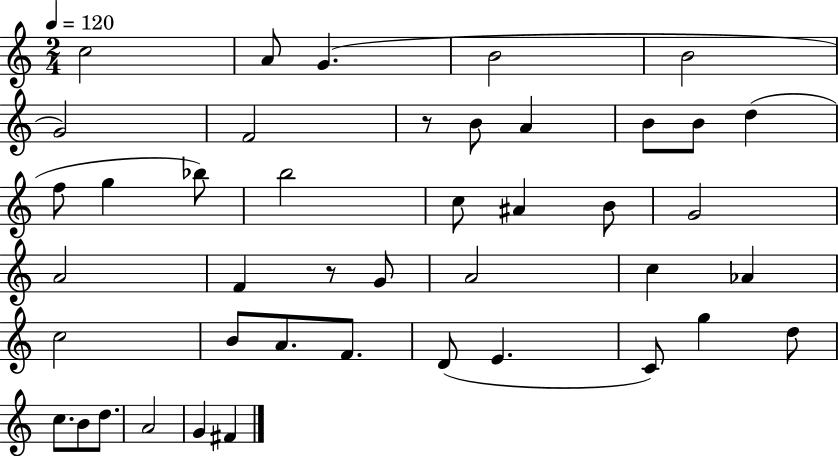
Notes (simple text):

C5/h A4/e G4/q. B4/h B4/h G4/h F4/h R/e B4/e A4/q B4/e B4/e D5/q F5/e G5/q Bb5/e B5/h C5/e A#4/q B4/e G4/h A4/h F4/q R/e G4/e A4/h C5/q Ab4/q C5/h B4/e A4/e. F4/e. D4/e E4/q. C4/e G5/q D5/e C5/e. B4/e D5/e. A4/h G4/q F#4/q